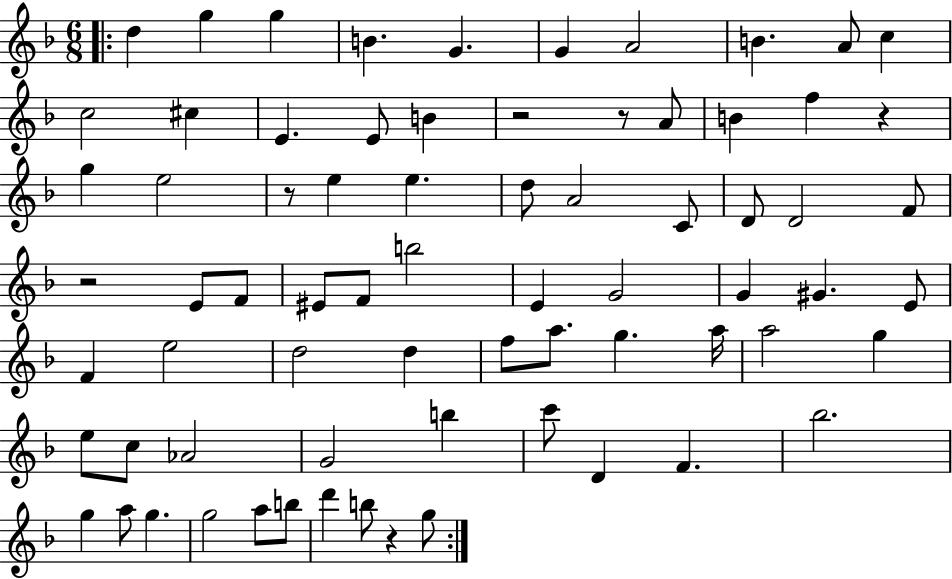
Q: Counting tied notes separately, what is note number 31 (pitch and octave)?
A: E#4